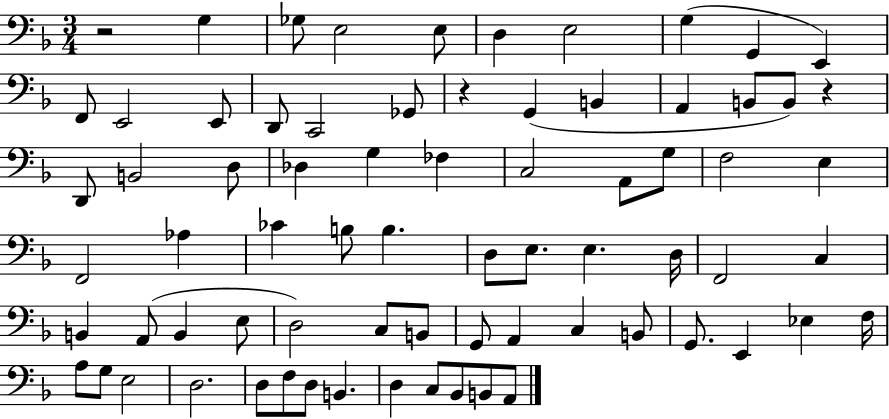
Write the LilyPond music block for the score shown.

{
  \clef bass
  \numericTimeSignature
  \time 3/4
  \key f \major
  r2 g4 | ges8 e2 e8 | d4 e2 | g4( g,4 e,4) | \break f,8 e,2 e,8 | d,8 c,2 ges,8 | r4 g,4( b,4 | a,4 b,8 b,8) r4 | \break d,8 b,2 d8 | des4 g4 fes4 | c2 a,8 g8 | f2 e4 | \break f,2 aes4 | ces'4 b8 b4. | d8 e8. e4. d16 | f,2 c4 | \break b,4 a,8( b,4 e8 | d2) c8 b,8 | g,8 a,4 c4 b,8 | g,8. e,4 ees4 f16 | \break a8 g8 e2 | d2. | d8 f8 d8 b,4. | d4 c8 bes,8 b,8 a,8 | \break \bar "|."
}